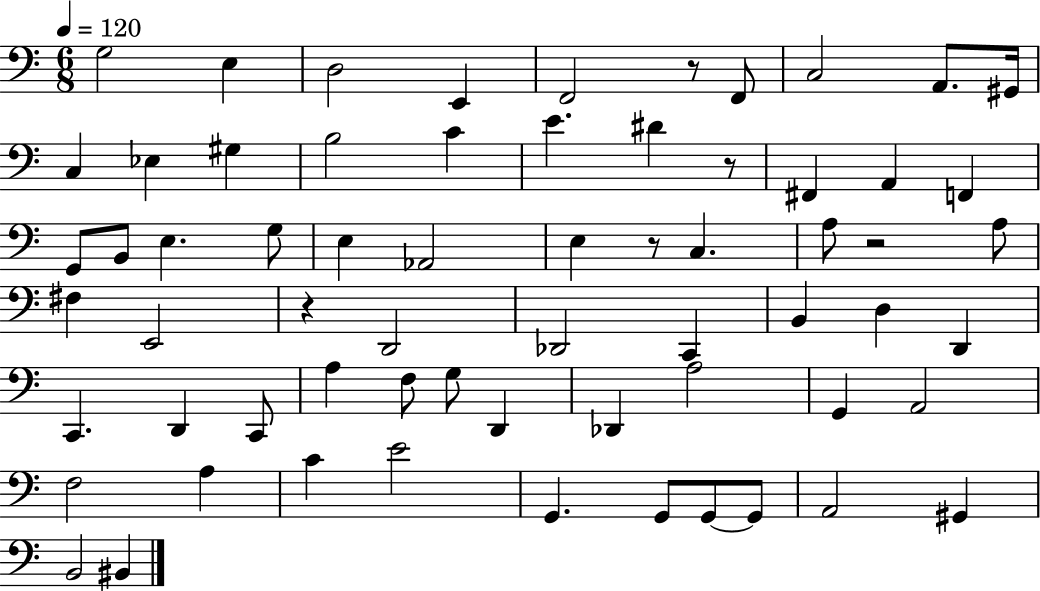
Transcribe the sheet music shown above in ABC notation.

X:1
T:
M:6/8
L:1/8
Q:1/4=120
K:C clef=bass
G,4 E,2 | D,4 E,,2 | F,,4 z F,, | C,4 A,,3/2 ^G,,/2 |
C,2 _E,2 ^G,2 | B,4 C2 | E3 ^D2 z | ^F,,2 A,,2 =F,,2 |
G,, B,, E,3 G, | E,2 _A,,4 | E,2 z C,3 | A, z4 A, |
^F,2 E,,4 | z2 D,,4 | _D,,4 C,,2 | B,,2 D,2 D,,2 |
C,,3 D,,2 C,, | A,2 F, G, D,,2 | _D,,2 A,4 | G,,2 A,,4 |
F,4 A,2 | C2 E4 | G,,3 G,, G,,- G,, | A,,4 ^G,,2 |
B,,4 ^B,,2 |]